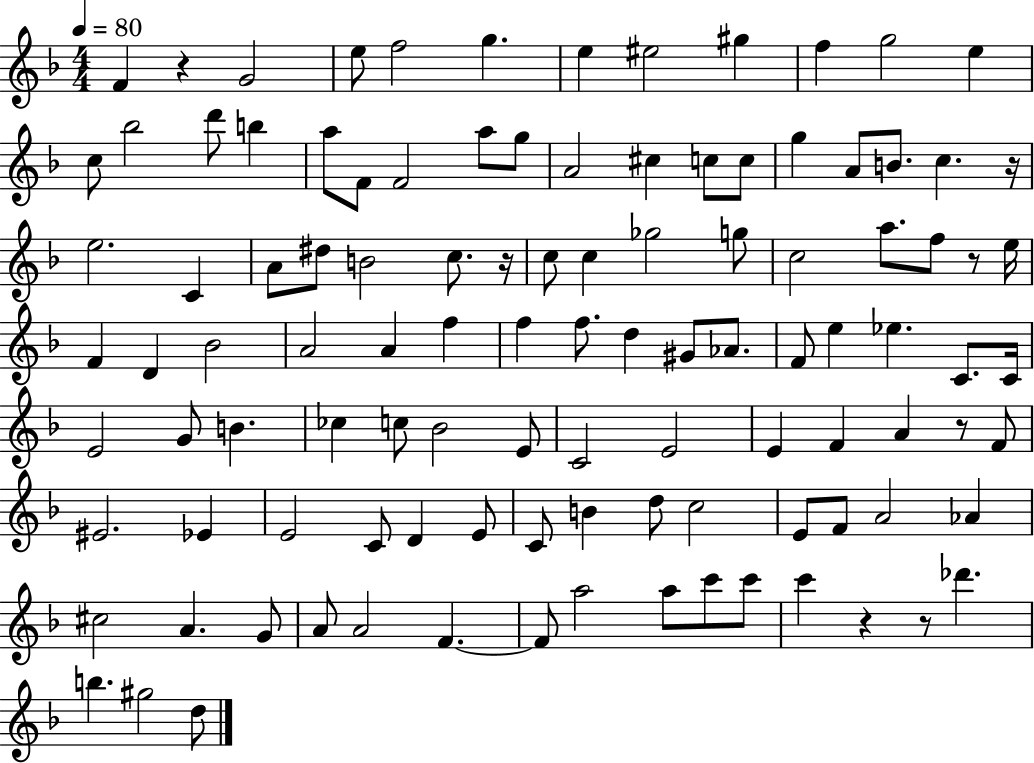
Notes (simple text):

F4/q R/q G4/h E5/e F5/h G5/q. E5/q E#5/h G#5/q F5/q G5/h E5/q C5/e Bb5/h D6/e B5/q A5/e F4/e F4/h A5/e G5/e A4/h C#5/q C5/e C5/e G5/q A4/e B4/e. C5/q. R/s E5/h. C4/q A4/e D#5/e B4/h C5/e. R/s C5/e C5/q Gb5/h G5/e C5/h A5/e. F5/e R/e E5/s F4/q D4/q Bb4/h A4/h A4/q F5/q F5/q F5/e. D5/q G#4/e Ab4/e. F4/e E5/q Eb5/q. C4/e. C4/s E4/h G4/e B4/q. Cb5/q C5/e Bb4/h E4/e C4/h E4/h E4/q F4/q A4/q R/e F4/e E#4/h. Eb4/q E4/h C4/e D4/q E4/e C4/e B4/q D5/e C5/h E4/e F4/e A4/h Ab4/q C#5/h A4/q. G4/e A4/e A4/h F4/q. F4/e A5/h A5/e C6/e C6/e C6/q R/q R/e Db6/q. B5/q. G#5/h D5/e